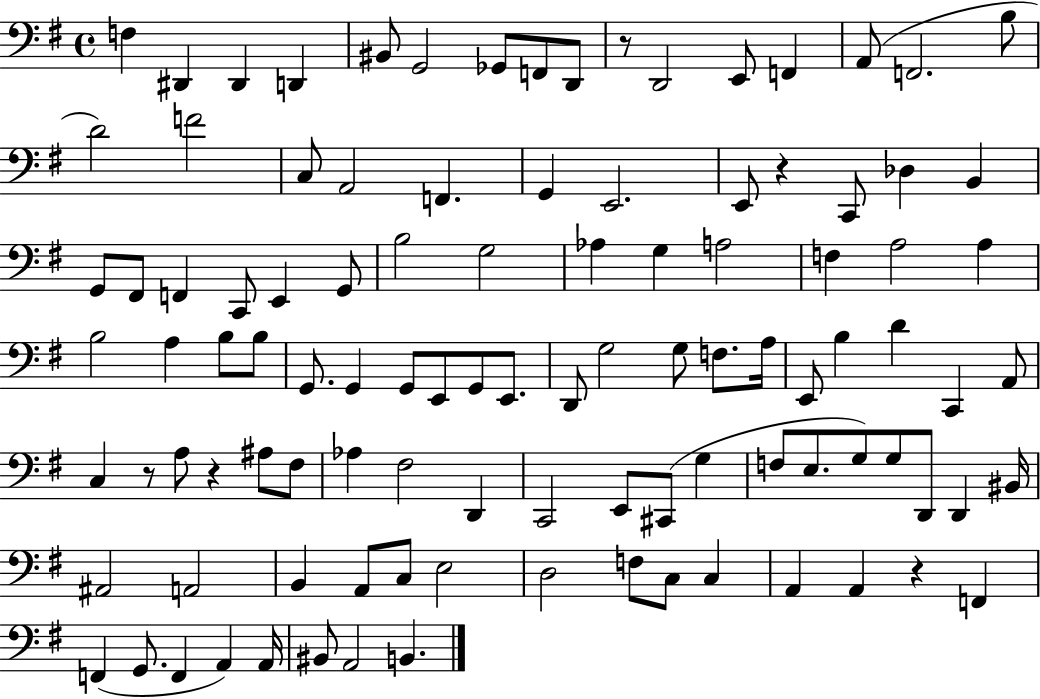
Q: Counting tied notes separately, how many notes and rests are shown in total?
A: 104